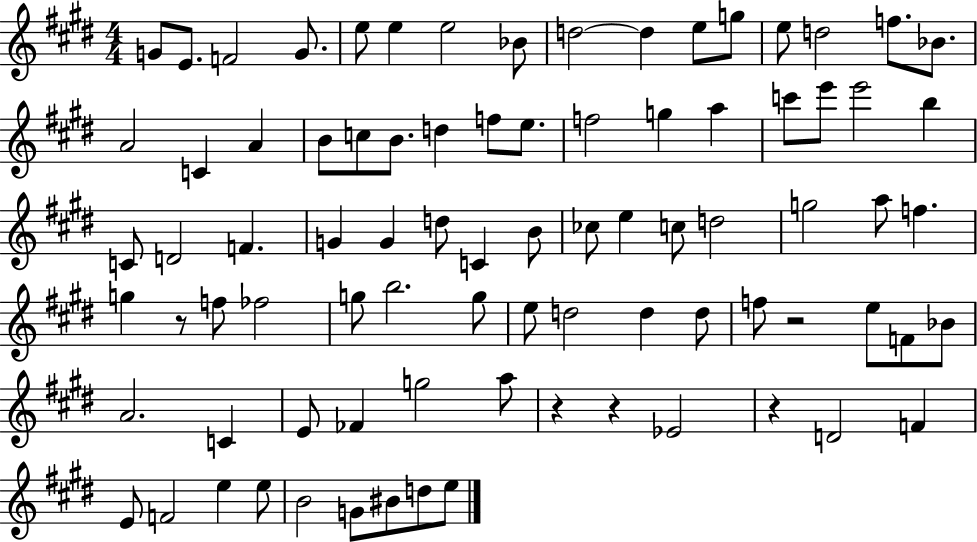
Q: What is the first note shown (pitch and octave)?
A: G4